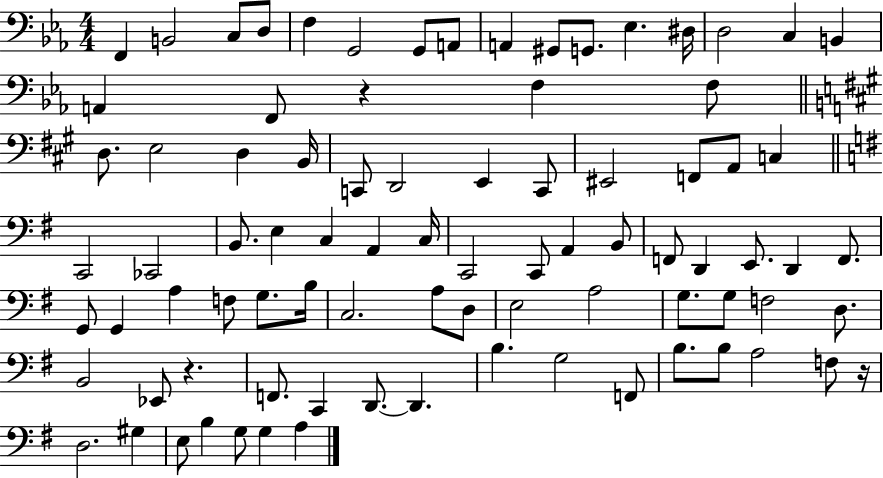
F2/q B2/h C3/e D3/e F3/q G2/h G2/e A2/e A2/q G#2/e G2/e. Eb3/q. D#3/s D3/h C3/q B2/q A2/q F2/e R/q F3/q F3/e D3/e. E3/h D3/q B2/s C2/e D2/h E2/q C2/e E#2/h F2/e A2/e C3/q C2/h Cb2/h B2/e. E3/q C3/q A2/q C3/s C2/h C2/e A2/q B2/e F2/e D2/q E2/e. D2/q F2/e. G2/e G2/q A3/q F3/e G3/e. B3/s C3/h. A3/e D3/e E3/h A3/h G3/e. G3/e F3/h D3/e. B2/h Eb2/e R/q. F2/e. C2/q D2/e. D2/q. B3/q. G3/h F2/e B3/e. B3/e A3/h F3/e R/s D3/h. G#3/q E3/e B3/q G3/e G3/q A3/q